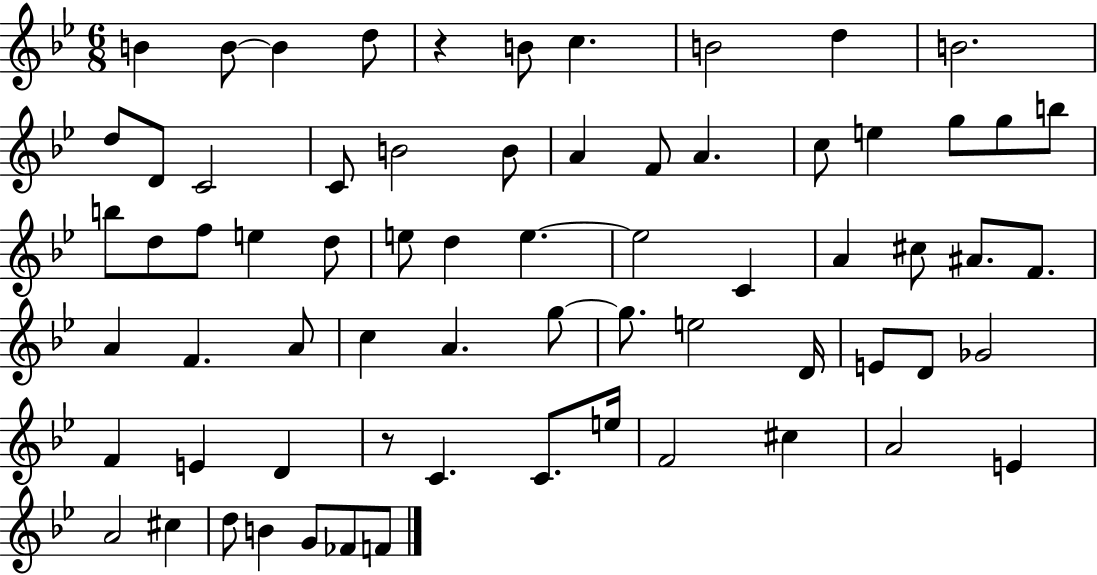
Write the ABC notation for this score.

X:1
T:
M:6/8
L:1/8
K:Bb
=B2 =B- =B2 d | z2 =B c3 | =B4 d2 | =B6 |
d D C4 | C =B4 =B | A2 F A3 | c =e2 g g =b |
=b d f =e2 d | =e d2 =e3- | =e4 C2 | A2 ^c ^A3/2 F3/2 |
A2 F3 A | c2 A3 g- | g3/2 =e4 D/2 | =E D _G4 |
F2 =E2 D2 | z C3 C3/2 =e/2 | F4 ^c2 | A4 =E2 |
A4 ^c2 | d =B2 G _F =F |]